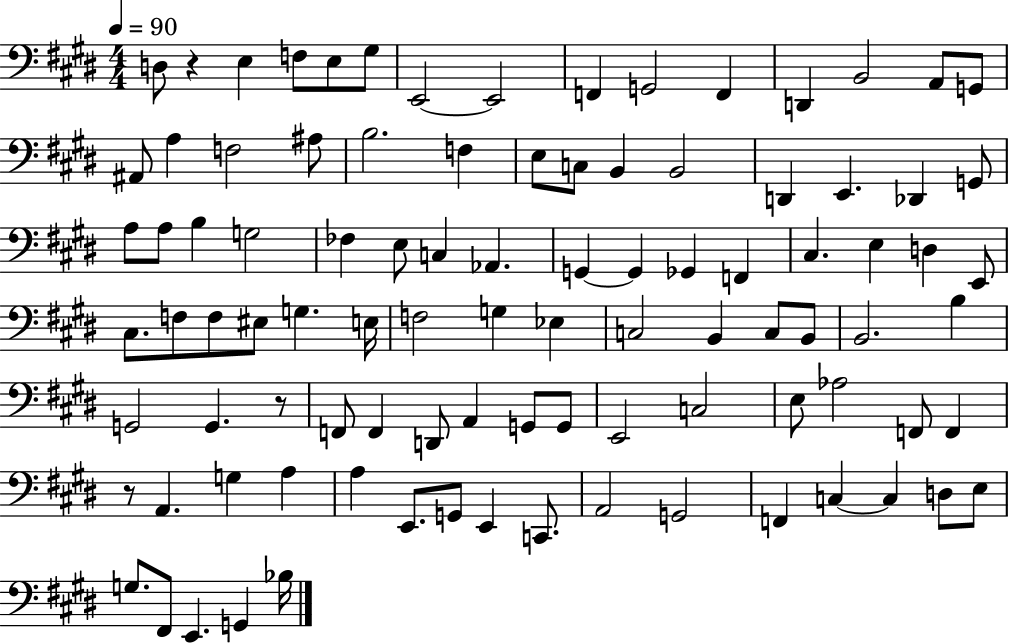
D3/e R/q E3/q F3/e E3/e G#3/e E2/h E2/h F2/q G2/h F2/q D2/q B2/h A2/e G2/e A#2/e A3/q F3/h A#3/e B3/h. F3/q E3/e C3/e B2/q B2/h D2/q E2/q. Db2/q G2/e A3/e A3/e B3/q G3/h Fb3/q E3/e C3/q Ab2/q. G2/q G2/q Gb2/q F2/q C#3/q. E3/q D3/q E2/e C#3/e. F3/e F3/e E#3/e G3/q. E3/s F3/h G3/q Eb3/q C3/h B2/q C3/e B2/e B2/h. B3/q G2/h G2/q. R/e F2/e F2/q D2/e A2/q G2/e G2/e E2/h C3/h E3/e Ab3/h F2/e F2/q R/e A2/q. G3/q A3/q A3/q E2/e. G2/e E2/q C2/e. A2/h G2/h F2/q C3/q C3/q D3/e E3/e G3/e. F#2/e E2/q. G2/q Bb3/s